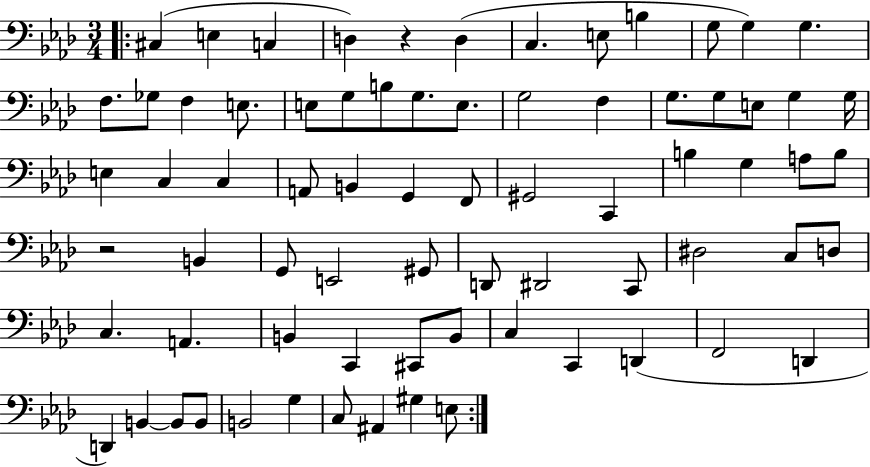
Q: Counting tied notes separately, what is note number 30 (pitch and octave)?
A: C3